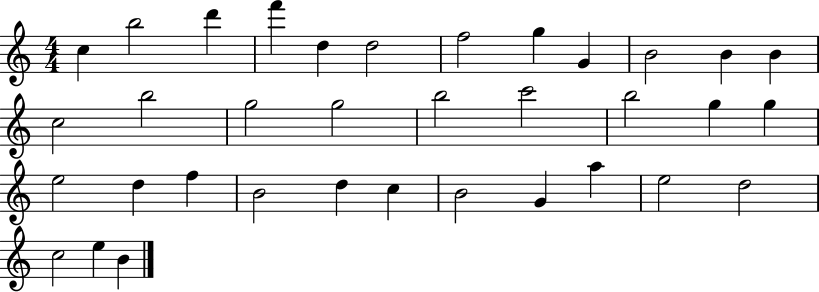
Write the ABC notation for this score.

X:1
T:
M:4/4
L:1/8
K:C
c2 b4 d'2 | f'2 d2 d4 | f4 g2 G2 | B4 B2 B2 |
c4 b4 | g4 g4 | b4 c'4 | b4 g2 g2 |
e4 d2 f2 | B4 d2 c2 | B4 G2 a2 | e4 d4 |
c4 e2 B2 |]